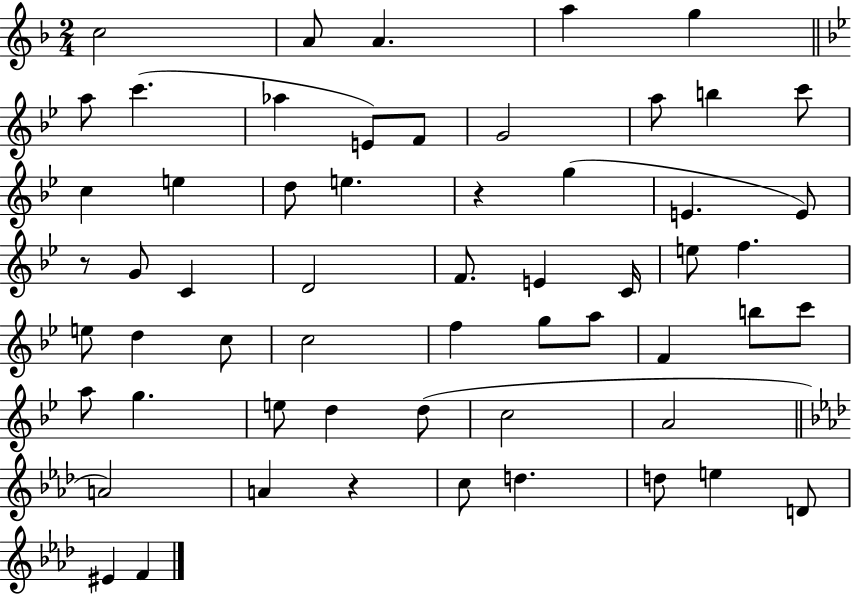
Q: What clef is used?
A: treble